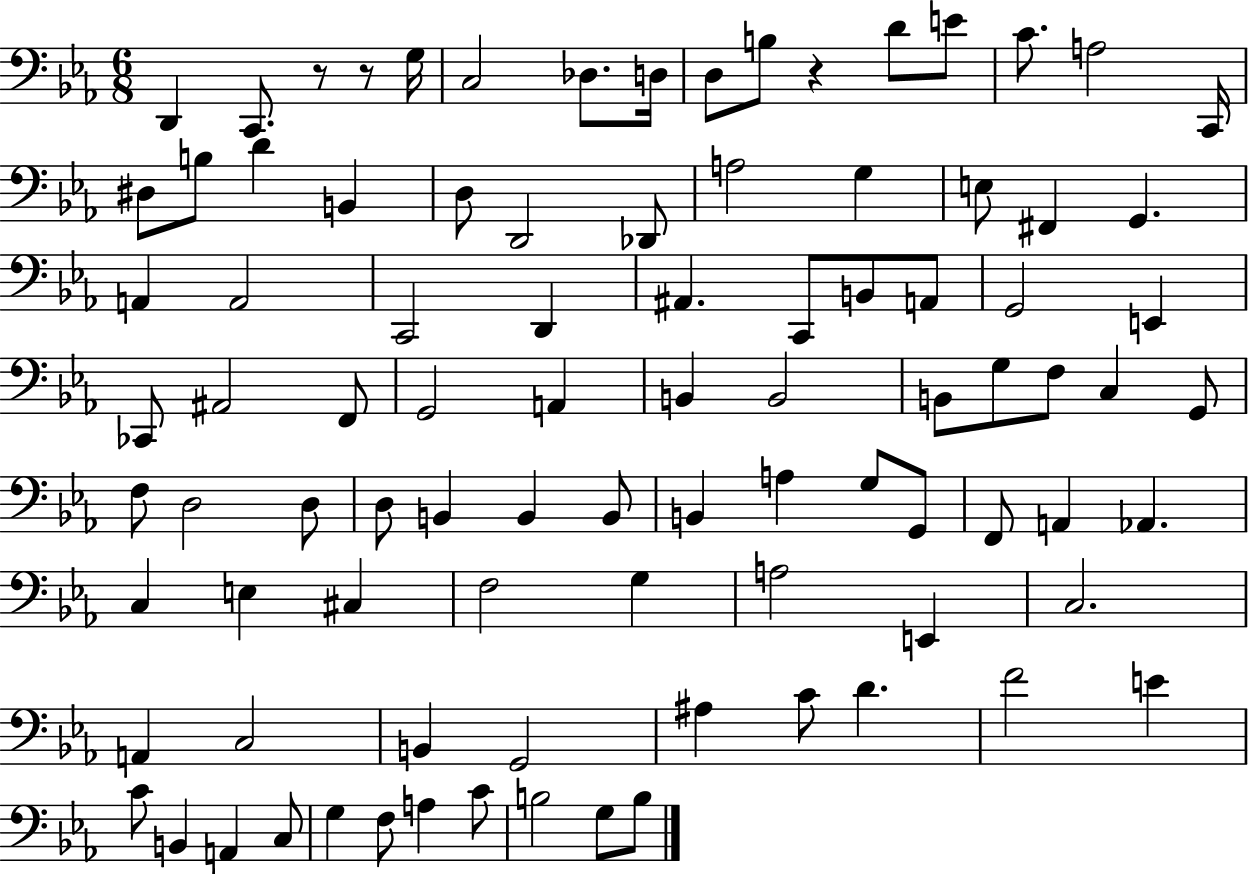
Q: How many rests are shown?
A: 3